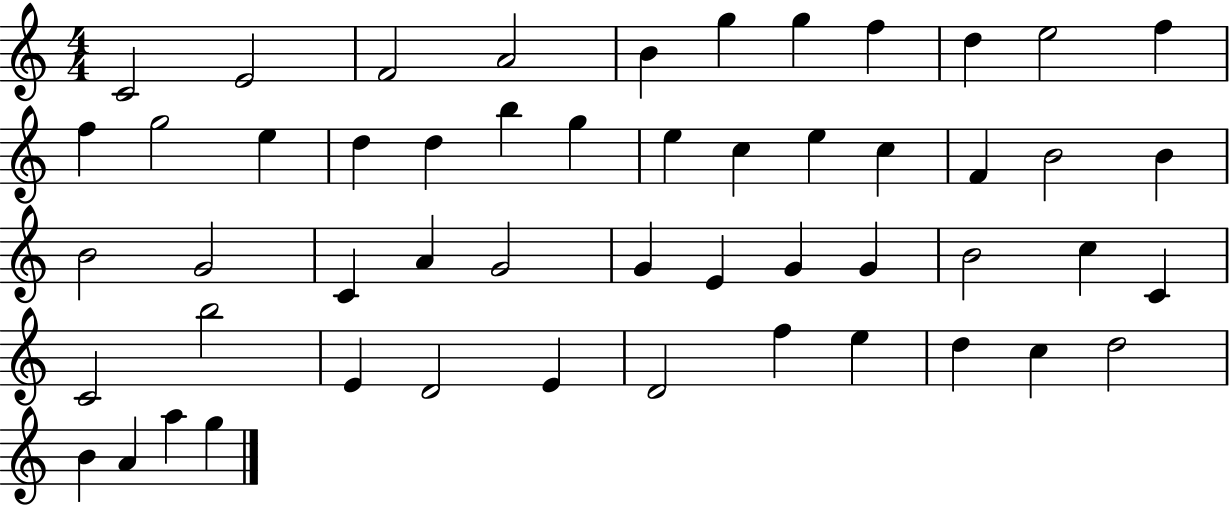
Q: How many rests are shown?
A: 0